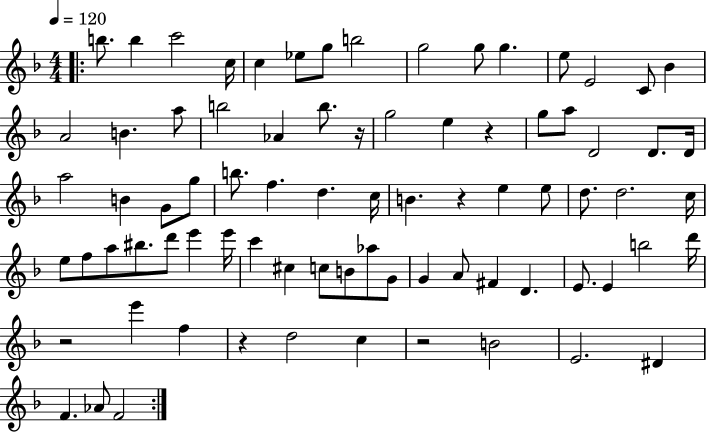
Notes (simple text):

B5/e. B5/q C6/h C5/s C5/q Eb5/e G5/e B5/h G5/h G5/e G5/q. E5/e E4/h C4/e Bb4/q A4/h B4/q. A5/e B5/h Ab4/q B5/e. R/s G5/h E5/q R/q G5/e A5/e D4/h D4/e. D4/s A5/h B4/q G4/e G5/e B5/e. F5/q. D5/q. C5/s B4/q. R/q E5/q E5/e D5/e. D5/h. C5/s E5/e F5/e A5/e B#5/e. D6/e E6/q E6/s C6/q C#5/q C5/e B4/e Ab5/e G4/e G4/q A4/e F#4/q D4/q. E4/e. E4/q B5/h D6/s R/h E6/q F5/q R/q D5/h C5/q R/h B4/h E4/h. D#4/q F4/q. Ab4/e F4/h